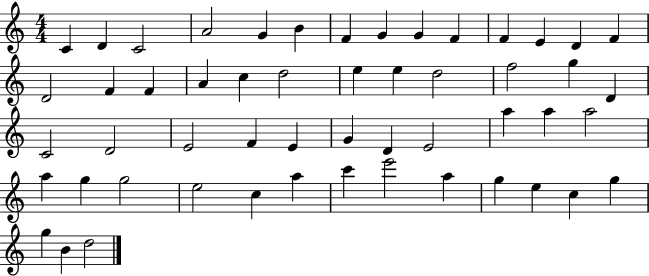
C4/q D4/q C4/h A4/h G4/q B4/q F4/q G4/q G4/q F4/q F4/q E4/q D4/q F4/q D4/h F4/q F4/q A4/q C5/q D5/h E5/q E5/q D5/h F5/h G5/q D4/q C4/h D4/h E4/h F4/q E4/q G4/q D4/q E4/h A5/q A5/q A5/h A5/q G5/q G5/h E5/h C5/q A5/q C6/q E6/h A5/q G5/q E5/q C5/q G5/q G5/q B4/q D5/h